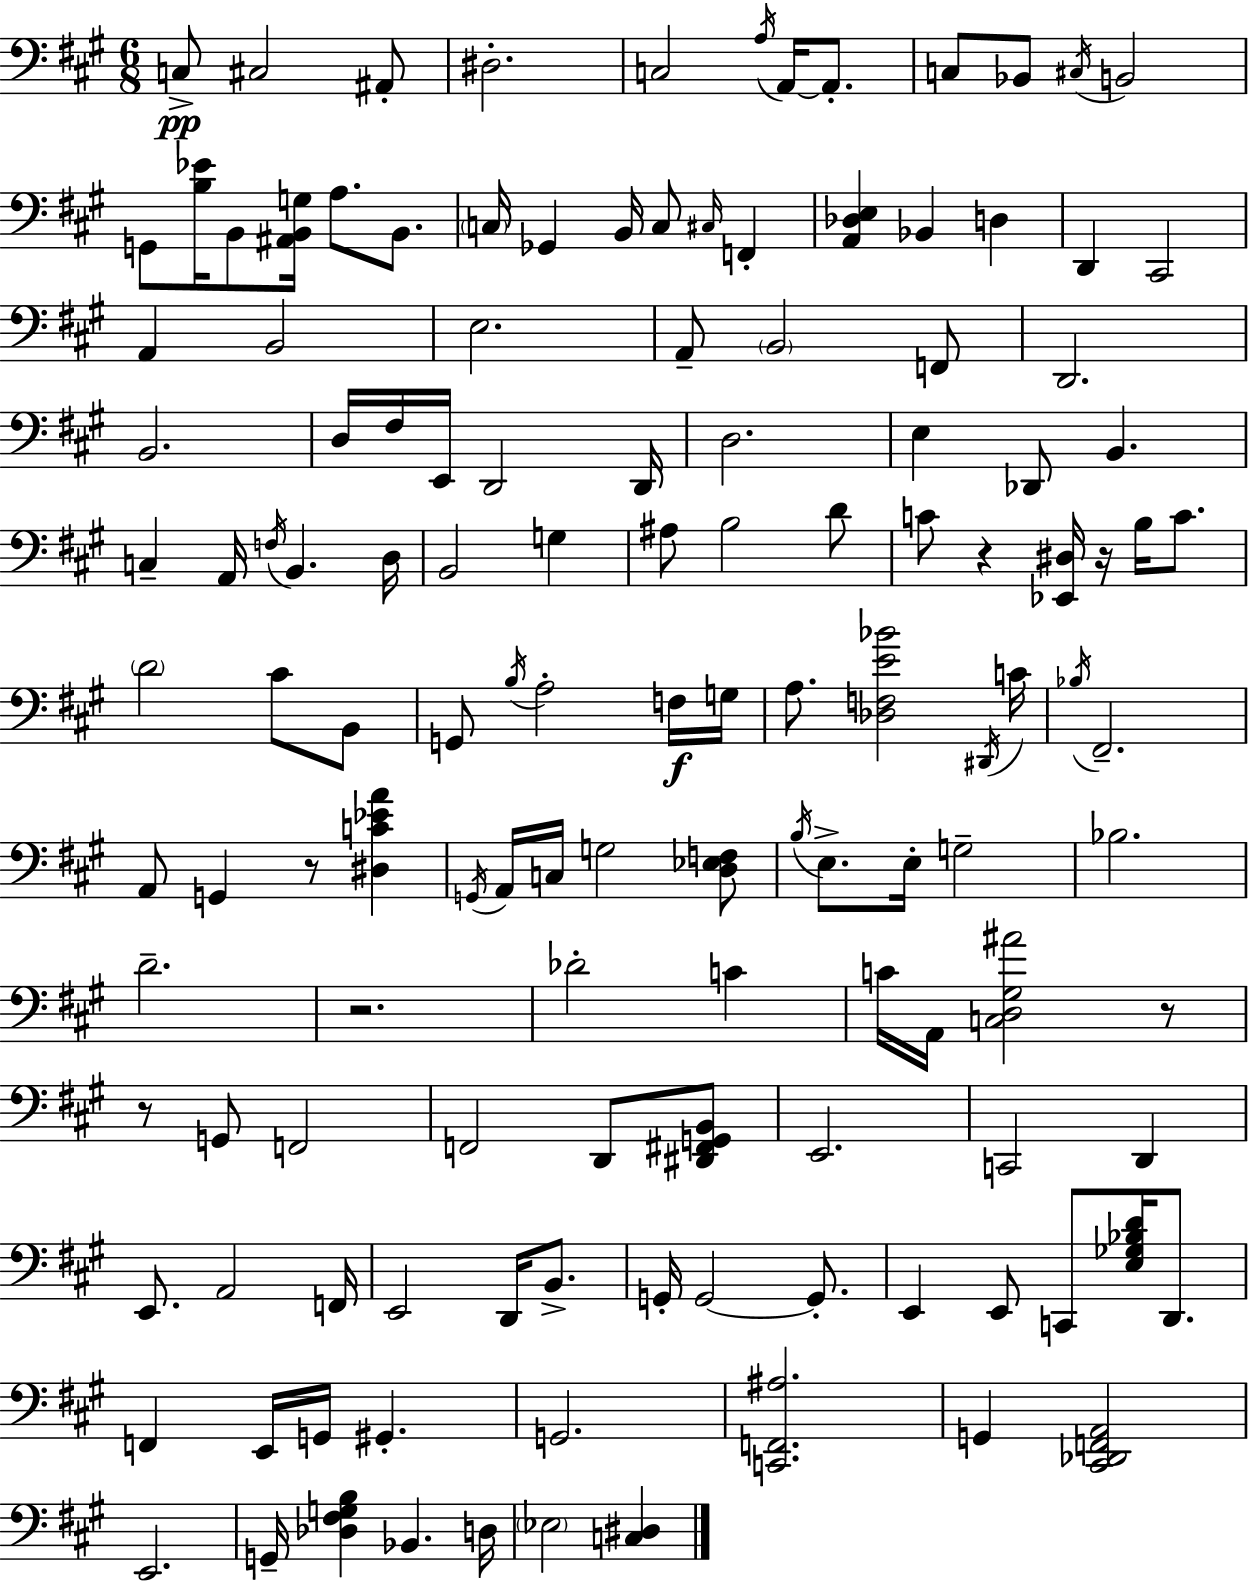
C3/e C#3/h A#2/e D#3/h. C3/h {A3/s} A2/s A2/e. C3/e Bb2/e {C#3/s} B2/h G2/e [B3,Eb4]/s B2/e [A#2,B2,G3]/s A3/e. B2/e. C3/s Gb2/q B2/s C3/e {C#3/s} F2/q [A2,Db3,E3]/q Bb2/q D3/q D2/q C#2/h A2/q B2/h E3/h. A2/e B2/h F2/e D2/h. B2/h. D3/s F#3/s E2/s D2/h D2/s D3/h. E3/q Db2/e B2/q. C3/q A2/s {F3/s} B2/q. D3/s B2/h G3/q A#3/e B3/h D4/e C4/e R/q [Eb2,D#3]/s R/s B3/s C4/e. D4/h C#4/e B2/e G2/e {B3/s} A3/h F3/s G3/s A3/e. [Db3,F3,E4,Bb4]/h {D#2/s} C4/s {Bb3/s} F#2/h. A2/e G2/q R/e [D#3,C4,Eb4,A4]/q {G2/s} A2/s C3/s G3/h [D3,Eb3,F3]/e {B3/s} E3/e. E3/s G3/h Bb3/h. D4/h. R/h. Db4/h C4/q C4/s A2/s [C3,D3,G#3,A#4]/h R/e R/e G2/e F2/h F2/h D2/e [D#2,F#2,G2,B2]/e E2/h. C2/h D2/q E2/e. A2/h F2/s E2/h D2/s B2/e. G2/s G2/h G2/e. E2/q E2/e C2/e [E3,Gb3,Bb3,D4]/s D2/e. F2/q E2/s G2/s G#2/q. G2/h. [C2,F2,A#3]/h. G2/q [C#2,Db2,F2,A2]/h E2/h. G2/s [Db3,F#3,G3,B3]/q Bb2/q. D3/s Eb3/h [C3,D#3]/q